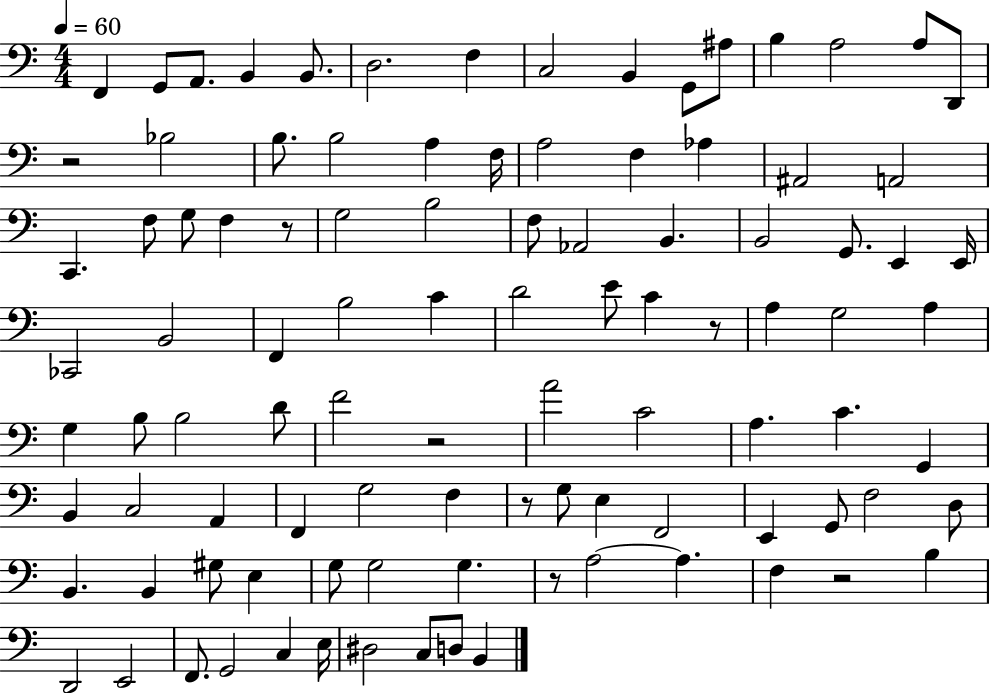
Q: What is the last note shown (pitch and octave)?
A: B2